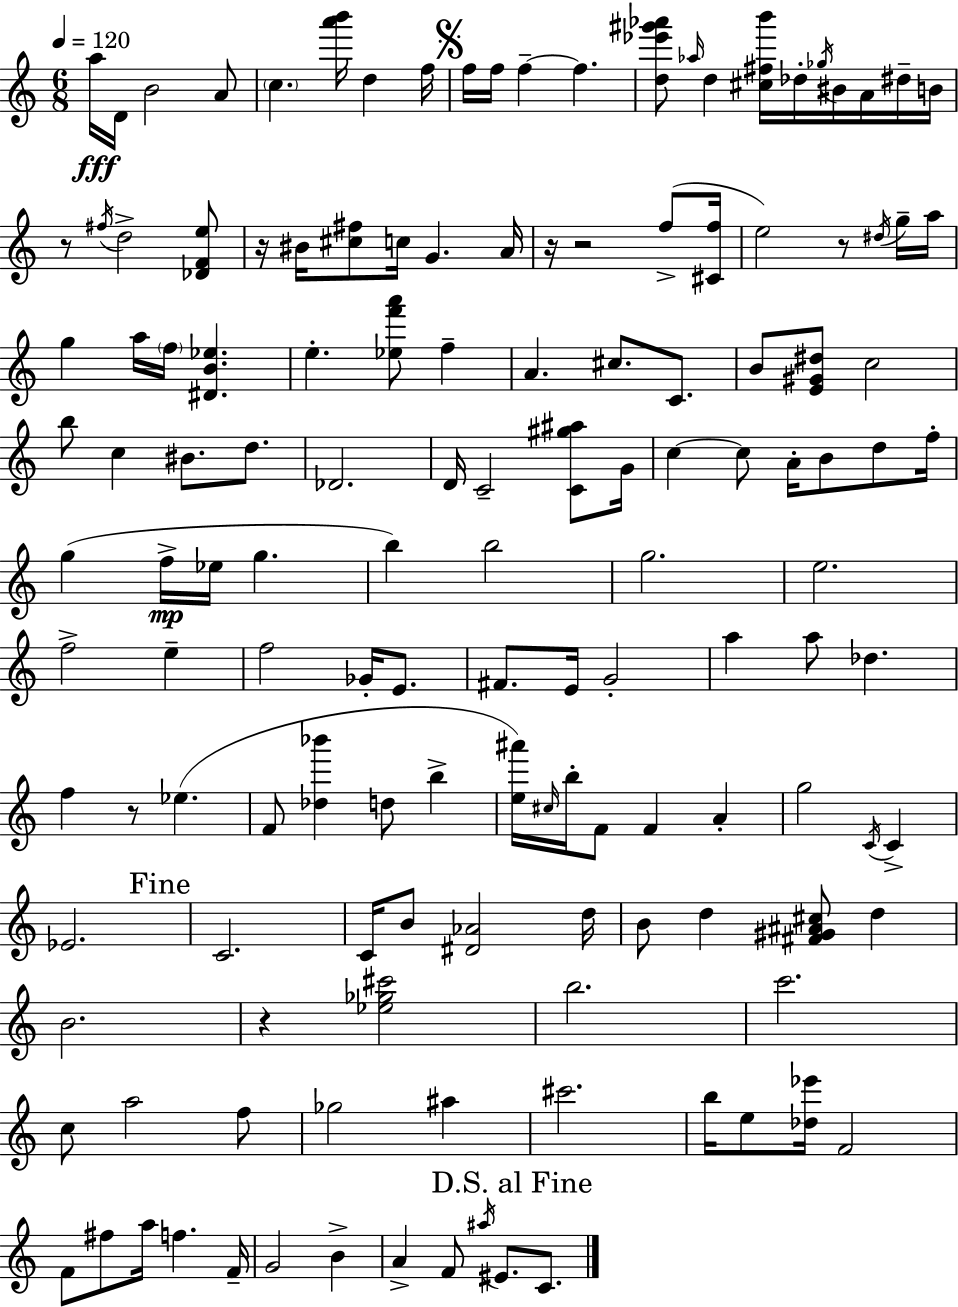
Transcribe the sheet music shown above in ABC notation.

X:1
T:
M:6/8
L:1/8
Q:1/4=120
K:Am
!fff!a/2 D/2 B4 A | c3 [a'b']/2 d2 f/2 !segno!| f/2 f/2 !tenuto!f2- f3 | [d_e'^g'_a'] {_a/2} d2 [^c^fb']/2 ._d/2 {/_g/2} ^B/2 =A/2 !tenuto!^d/2 =B/2 |
z {/^f/2} !accent!d4 [_D=Fe] | z/2 ^B/2 [^c^f] =c/2 G3 A/2 | z/2 z4 (!accent!f [^Cf]/2 | e4) z {/^d/2} !tenuto!g/2 a/2 |
g2 a/2 f/2 [^DB_e]3 | .e3 [_ef'a'] !tenuto!f2 | A3 ^c3/2 =C3/2 | B [E^G^d] c4 |
b c2 ^B3/2 d3/2 | _D6 | D/2 !tenuto!C4 [C^g^a] =G/2 | c2- c .A/2 B d .f/2 |
(g2 !mp!!accent!f/2 _e/2 g3 | b2) b4 | g6 | e6 |
!accent!f4 !tenuto!e2 | f4 ._G/2 E3/2 | ^F3/2 E/2 .G4 | a2 a _d3 |
f2 z (_e3 | F [_d_b']2 =d !accent!=b2 | [e^a']/2) {^c/2} .b/2 F F2 .=A2 | g4 {/C/2} !accent!C2 |
_E6 "^Fine"| C6 | C/2 B [^D_A]4 =d/2 | B d2 [^F^G^A^c] d2 |
B6 | z2 [_e_g^c']4 | b6 | c'6 |
c a4 f | _g4 ^a2 | ^c'6 | b/2 e [_d_e']/2 F4 |
F ^f a/2 =f3 !tenuto!=F/2 | G4 !accent!B2 | !accent!A2 F {/^a/2} ^E3/2 C3/2 "^D.S. al Fine"|]